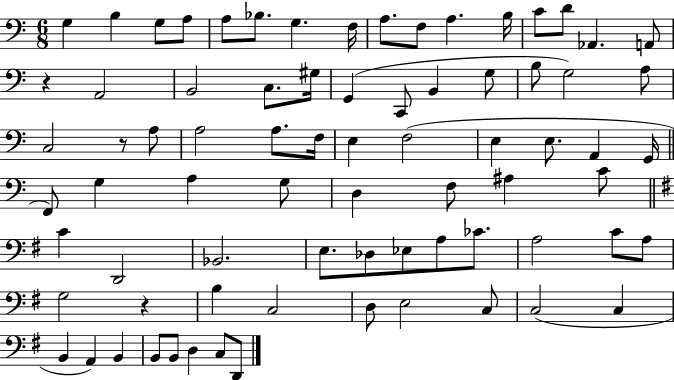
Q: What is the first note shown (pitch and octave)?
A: G3